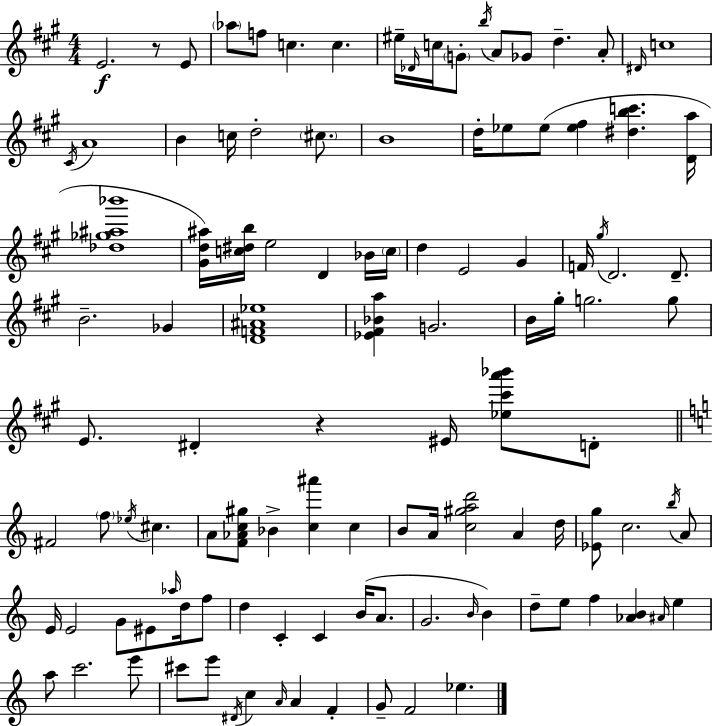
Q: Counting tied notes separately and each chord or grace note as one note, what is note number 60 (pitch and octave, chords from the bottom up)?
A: F5